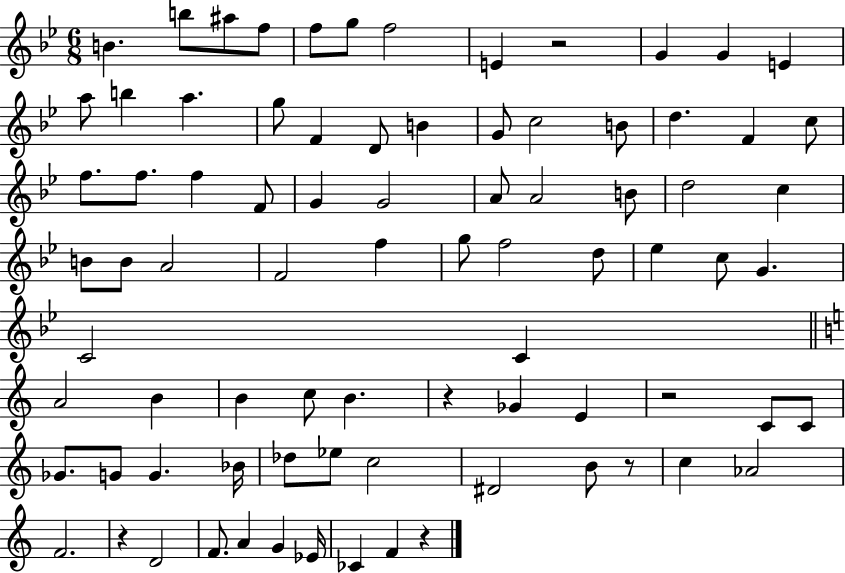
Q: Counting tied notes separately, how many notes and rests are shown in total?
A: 82